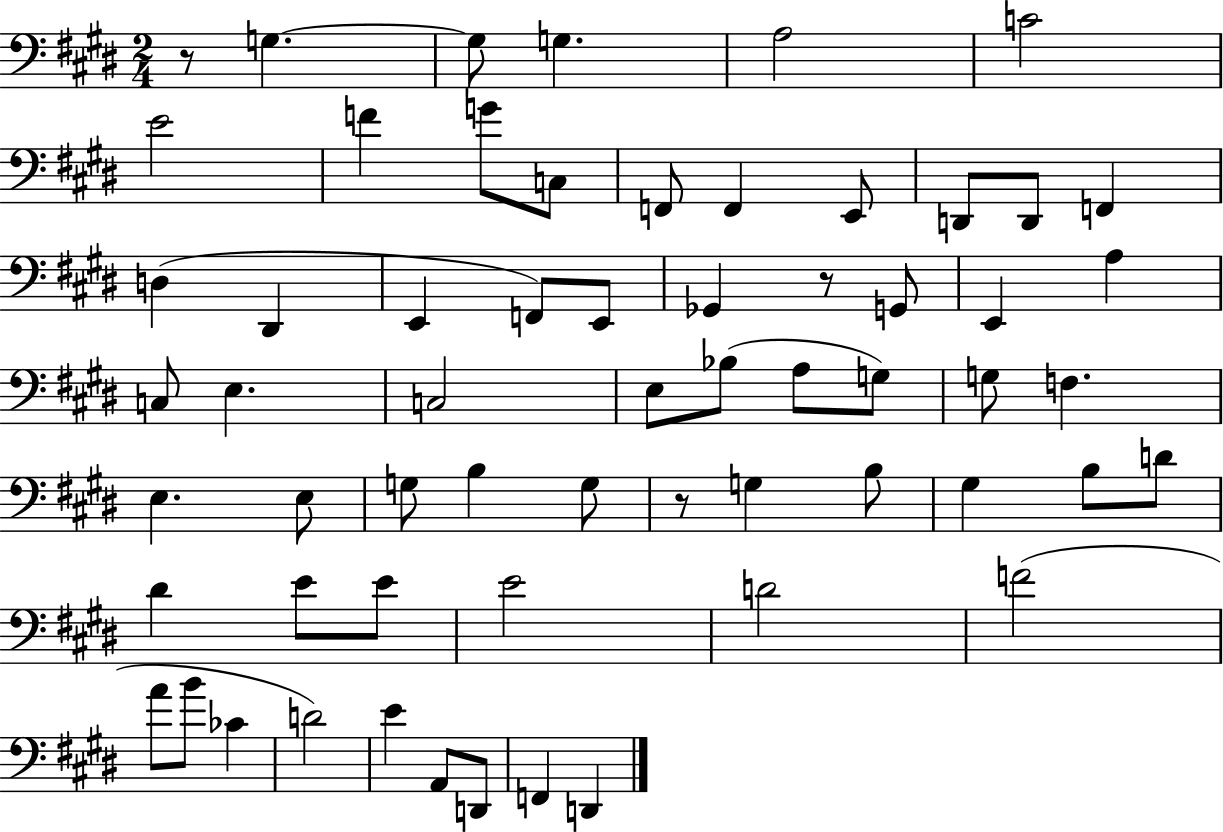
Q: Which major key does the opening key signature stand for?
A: E major